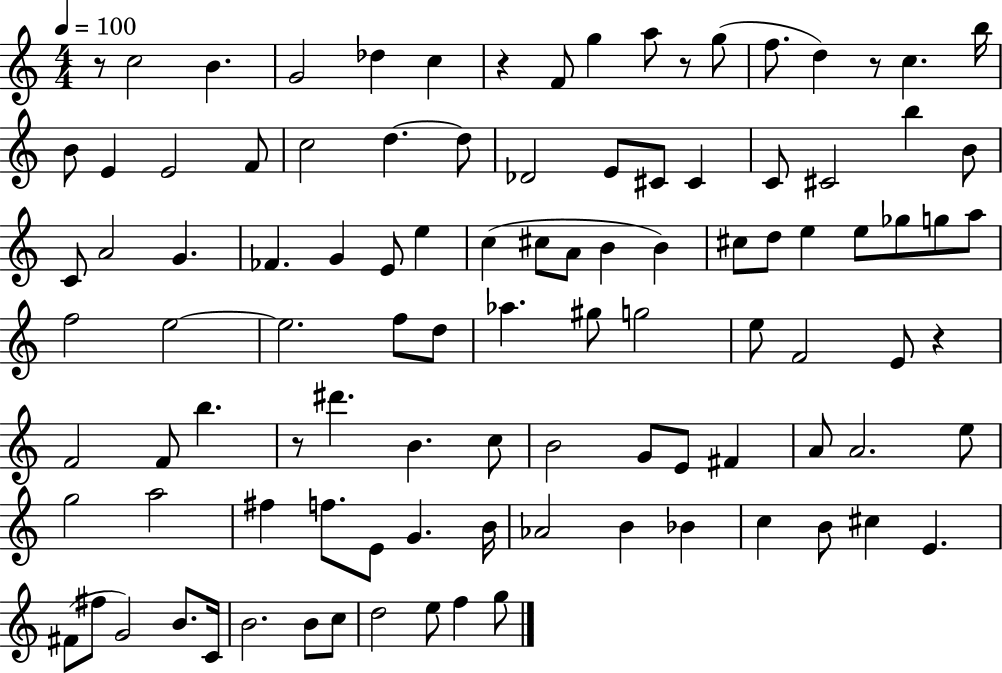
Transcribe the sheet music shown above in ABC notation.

X:1
T:
M:4/4
L:1/8
Q:1/4=100
K:C
z c4 B3 | G4 _d2 c2 | z2 F g2 a z (g | f3/2 d2) z c3 b/2 |
B E2 E4 F | c4 d3- d | _D4 E ^C ^C2 | C ^C4 b2 B |
C A4 G3 | _F3 G2 E e2 | (c2 ^c A B2 B2) | ^c d e2 e _g =g a |
f4 e4- | e6 f d | _a3 ^g =g4 | e F4 E z2 |
F4 F b3 | z ^d'3 B3 c | B4 G E ^F2 | A A6 e |
g4 a4 | ^f2 =f3/2 E G3 B/2 | _A4 B2 _B2 | c2 B ^c2 E3 |
(^F ^f G4) B3/2 C/2 | B6 B c | d4 e f2 g |]